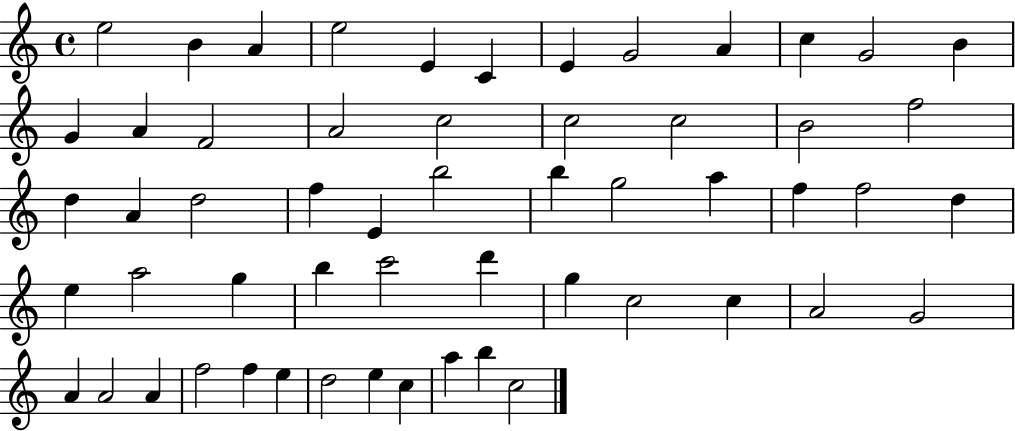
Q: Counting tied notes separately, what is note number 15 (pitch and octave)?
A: F4